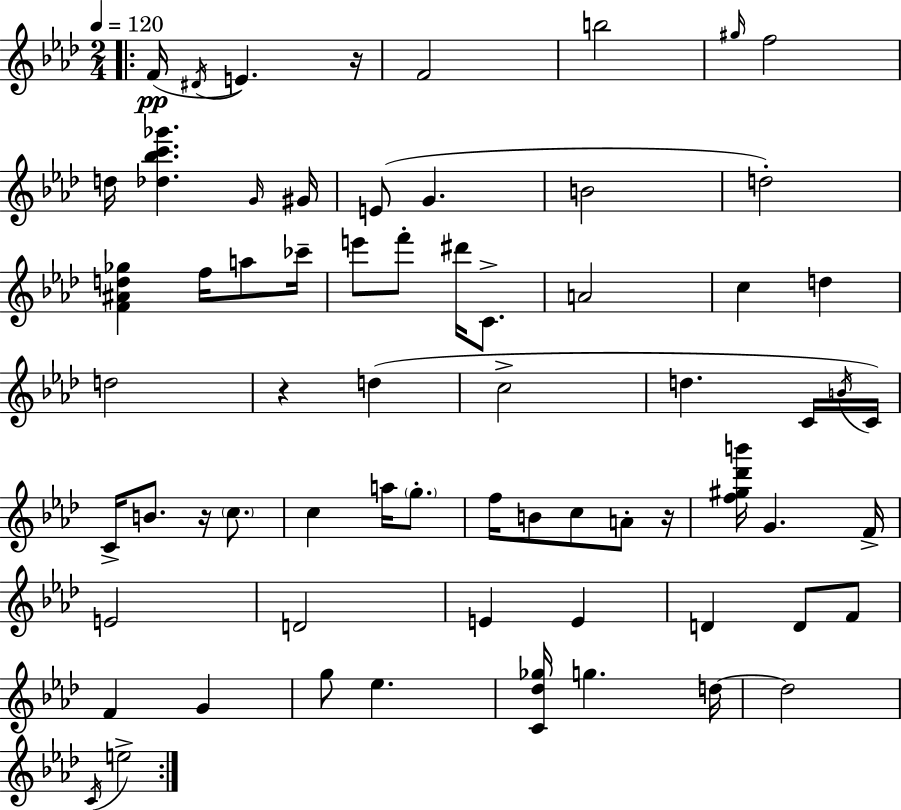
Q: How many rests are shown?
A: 4